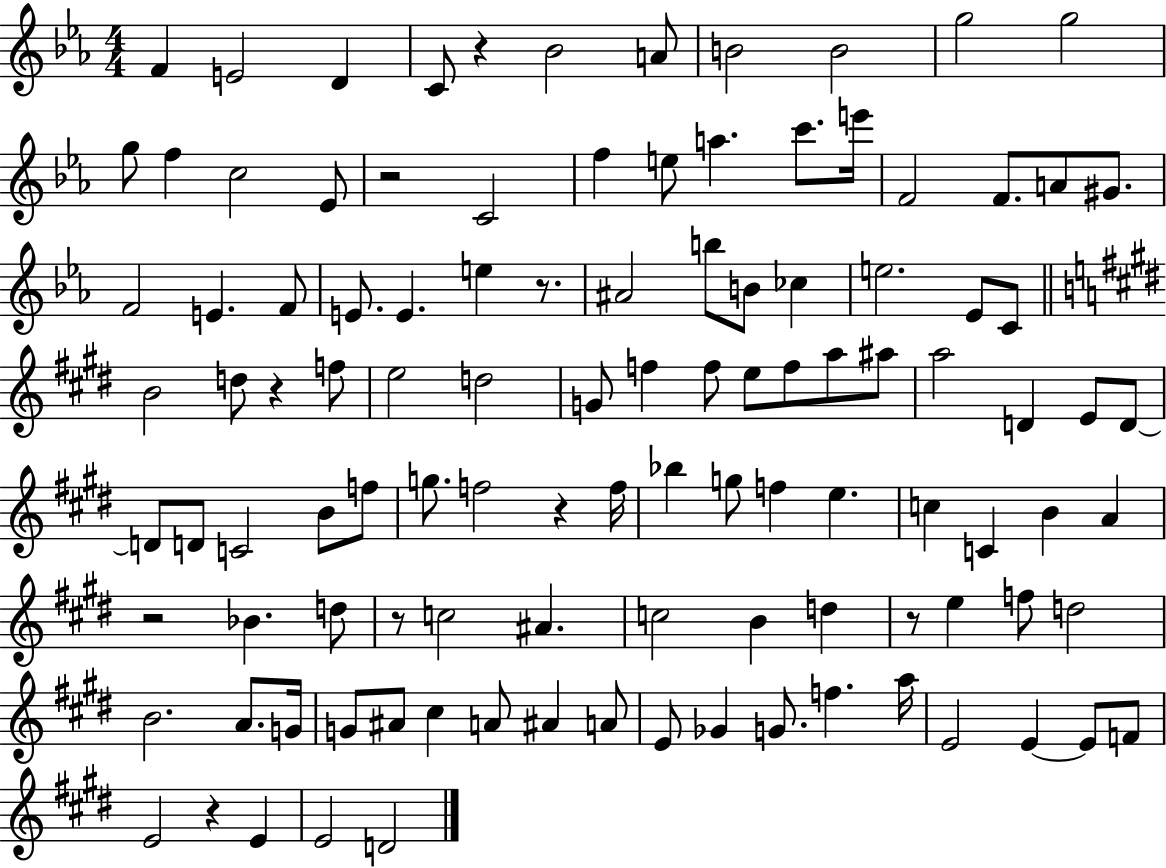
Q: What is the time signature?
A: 4/4